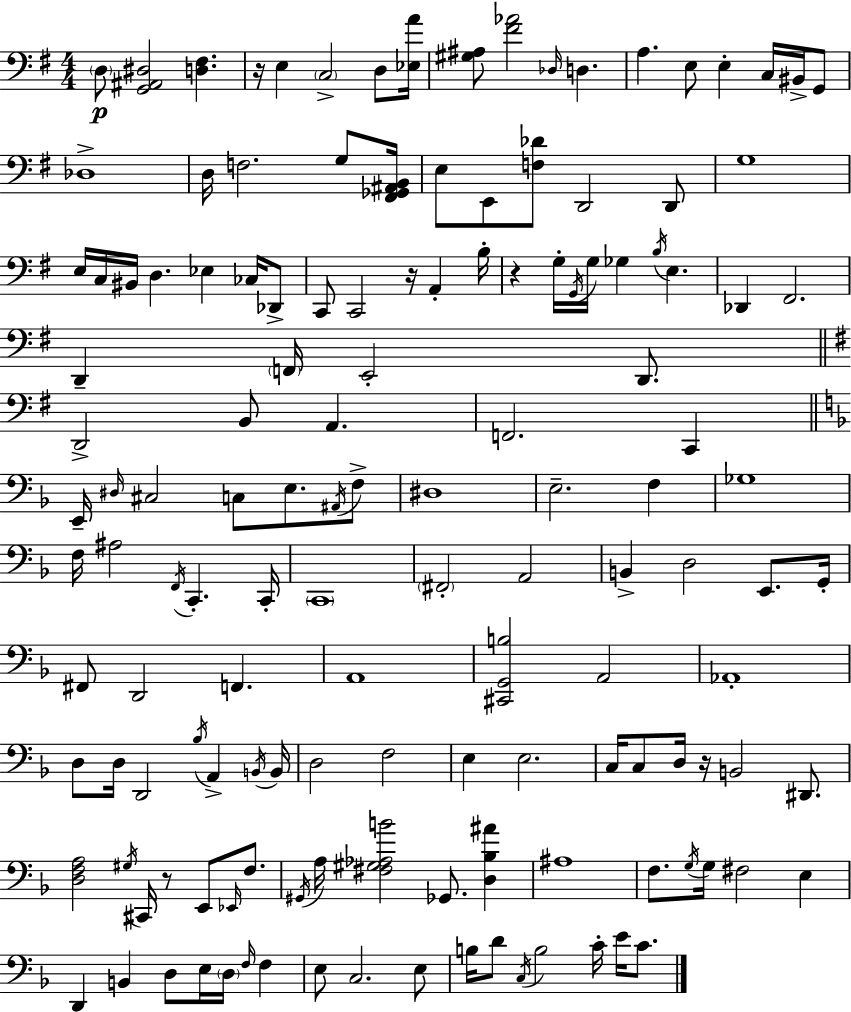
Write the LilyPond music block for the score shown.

{
  \clef bass
  \numericTimeSignature
  \time 4/4
  \key g \major
  \parenthesize d8\p <g, ais, dis>2 <d fis>4. | r16 e4 \parenthesize c2-> d8 <ees a'>16 | <gis ais>8 <fis' aes'>2 \grace { des16 } d4. | a4. e8 e4-. c16 bis,16-> g,8 | \break des1-> | d16 f2. g8 <fis, ges, ais, b,>16 | e8 e,8 <f des'>8 d,2 d,8 | g1 | \break e16 c16 bis,16 d4. ees4 ces16 des,8-> | c,8 c,2 r16 a,4-. b16-. | r4 g16-. \acciaccatura { g,16 } g16 ges4 \acciaccatura { b16 } e4. | des,4 fis,2. | \break d,4-- \parenthesize f,16 e,2-. d,8. | \bar "||" \break \key g \major d,2-> b,8 a,4. | f,2. c,4 | \bar "||" \break \key d \minor e,16-- \grace { dis16 } cis2 c8 e8. \acciaccatura { ais,16 } f8-> | dis1 | e2.-- f4 | ges1 | \break f16 ais2 \acciaccatura { f,16 } c,4.-. c,16-. | \parenthesize c,1 | \parenthesize fis,2-. a,2 | b,4-> d2 e,8. g,16-. | \break fis,8 d,2 f,4. | a,1 | <cis, g, b>2 a,2 | aes,1-. | \break d8 d16 d,2 \acciaccatura { bes16 } a,4-> \acciaccatura { b,16 } b,16 | d2 f2 | e4 e2. | c16 c8 d16 r16 b,2 dis,8. | \break <d f a>2 \acciaccatura { gis16 } cis,16 r8 e,8 \grace { ees,16 } f8. | \acciaccatura { gis,16 } a16 <fis gis aes b'>2 ges,8. <d bes ais'>4 | ais1 | f8. \acciaccatura { g16 } g16 fis2 e4 | \break d,4 b,4 d8 e16 \parenthesize d16 \grace { f16 } f4 | e8 c2. e8 | b16 d'8 \acciaccatura { c16 } b2 c'16-. e'16 c'8. | \bar "|."
}